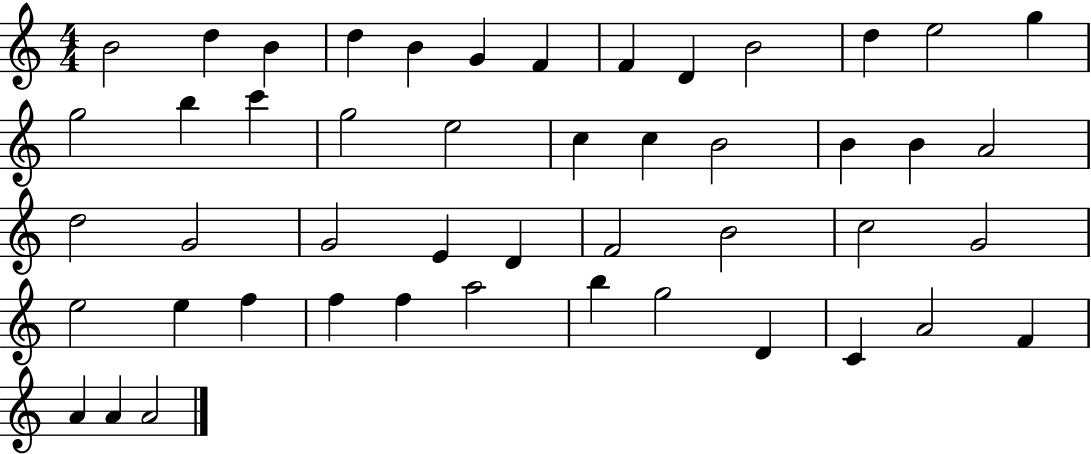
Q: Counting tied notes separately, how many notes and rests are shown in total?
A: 48